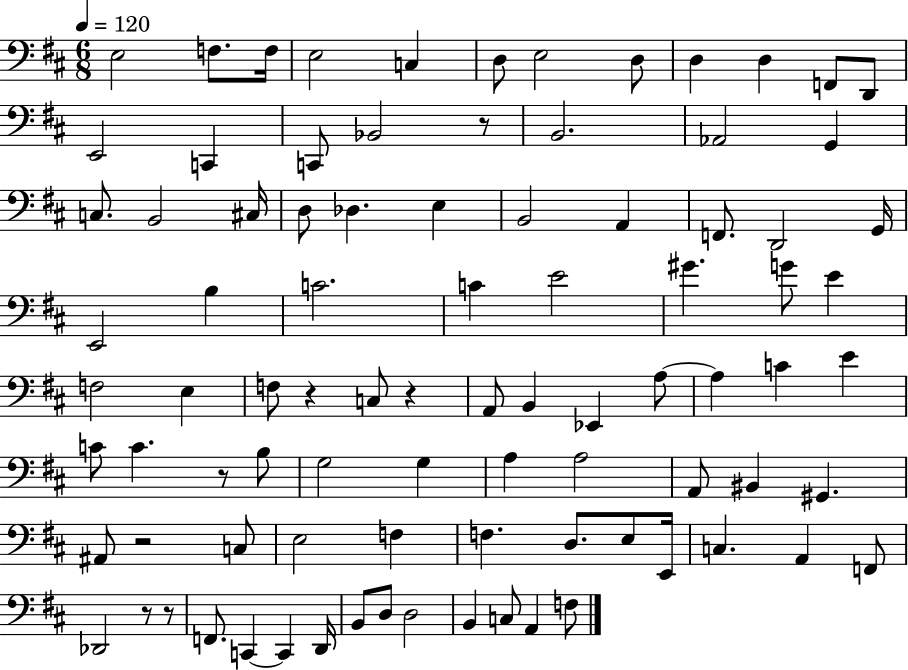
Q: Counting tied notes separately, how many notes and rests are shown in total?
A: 89